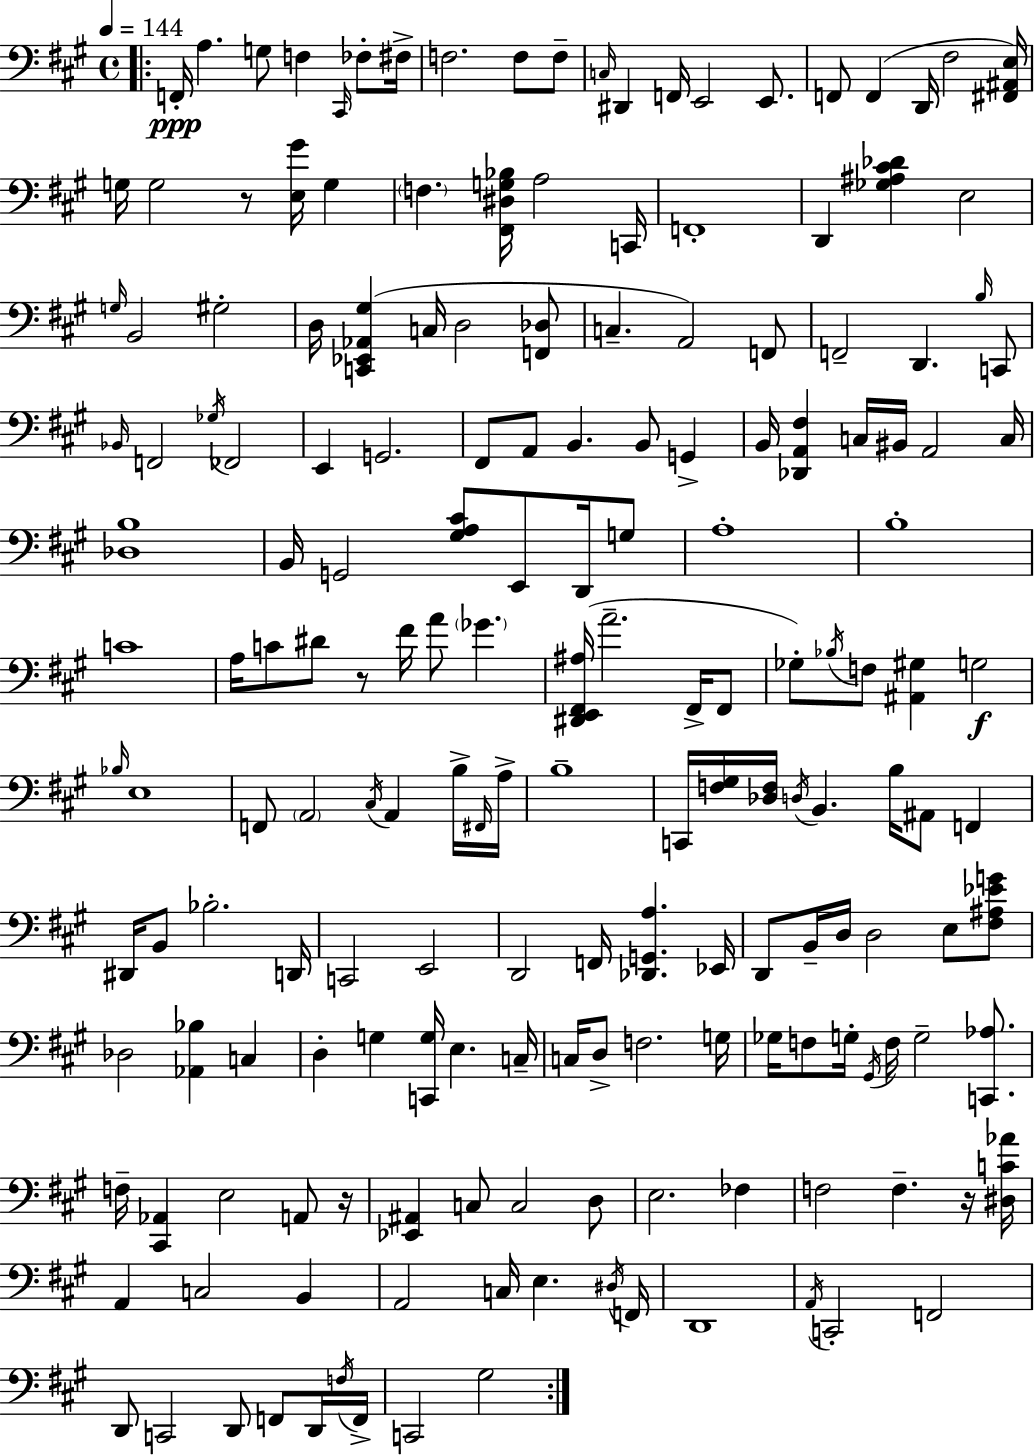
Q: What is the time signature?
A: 4/4